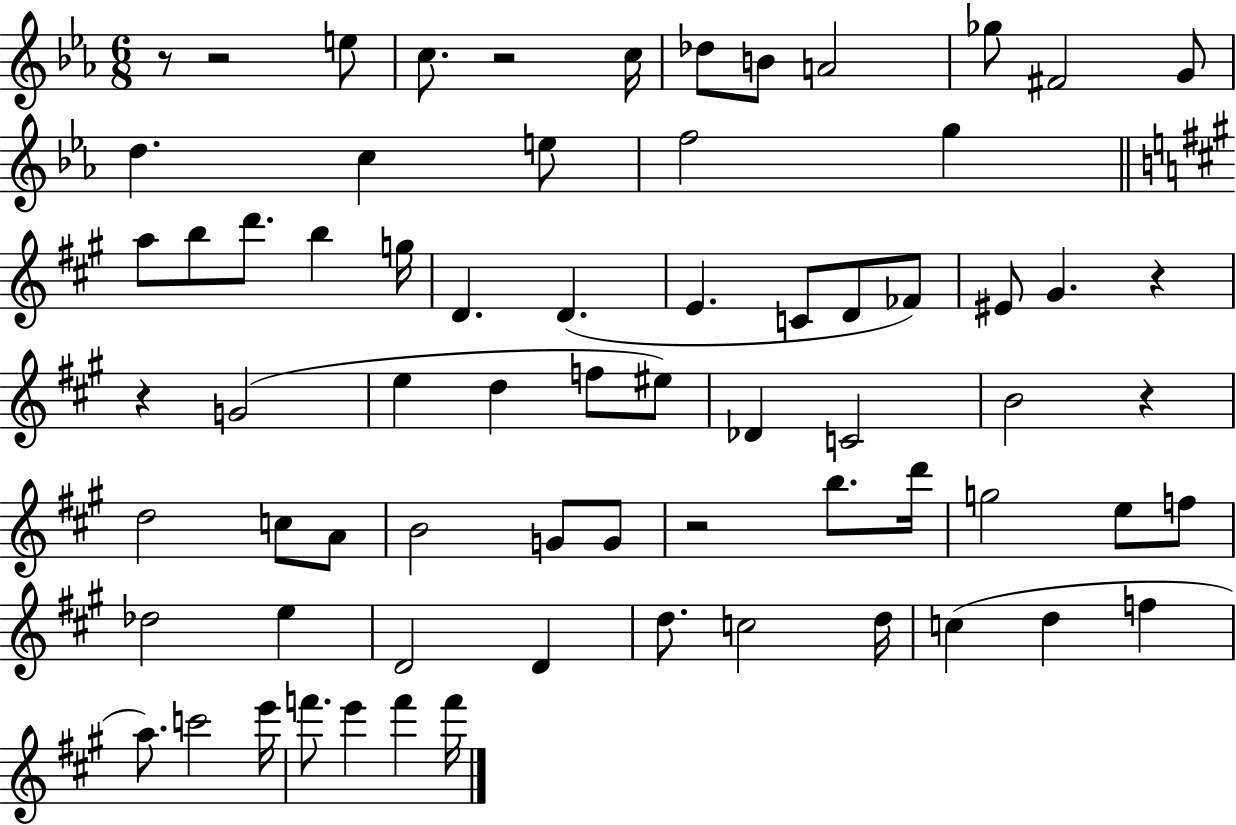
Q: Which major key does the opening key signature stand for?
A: Eb major